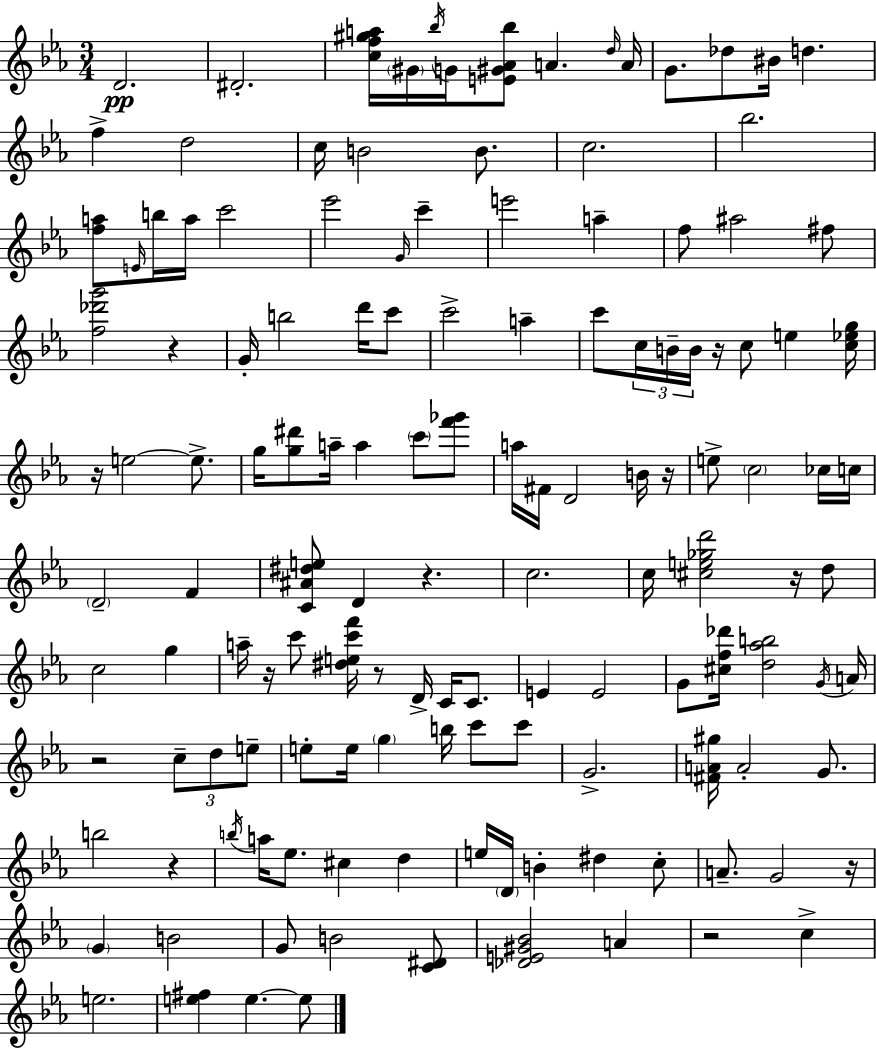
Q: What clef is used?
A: treble